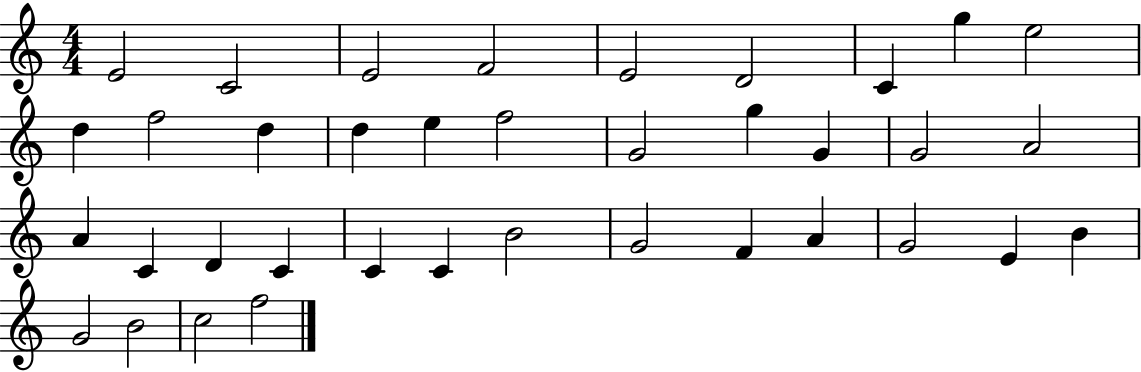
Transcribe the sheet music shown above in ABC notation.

X:1
T:
M:4/4
L:1/8
K:C
E4 C4 | E4 F4 | E4 D4 | C2 g2 e4 |
d2 f4 d2 | d2 e2 f4 | G4 g2 G2 | G4 A4 |
A2 C2 D2 C2 | C2 C2 B4 | G4 F2 A2 | G4 E2 B2 |
G4 B4 | c4 f4 |]